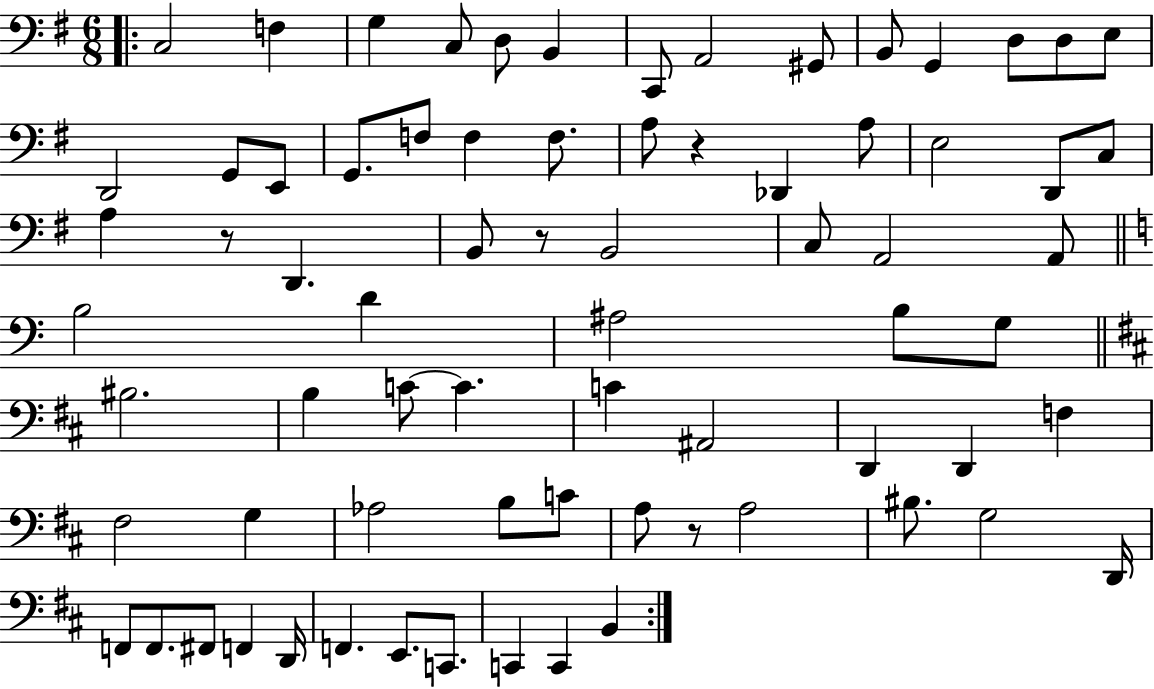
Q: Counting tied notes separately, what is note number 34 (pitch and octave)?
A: A2